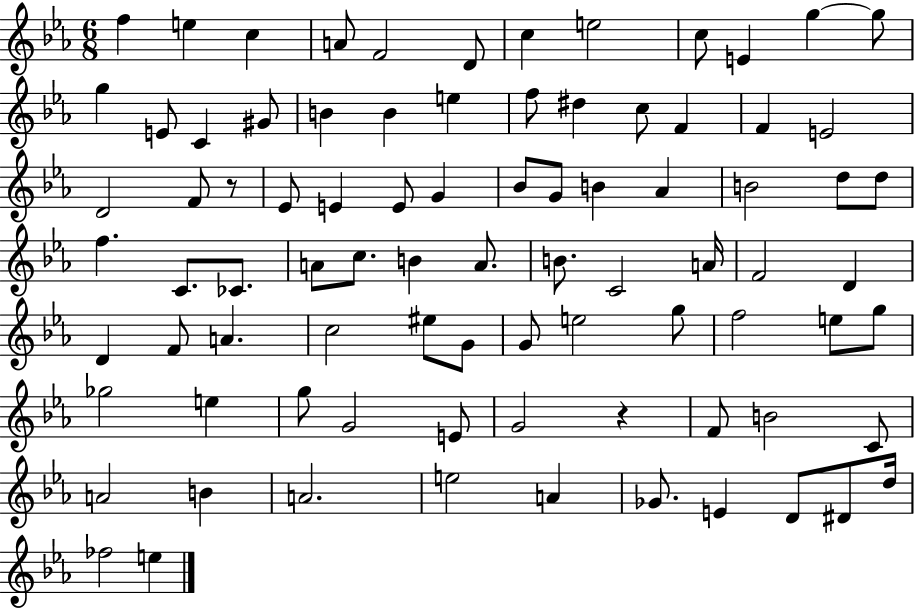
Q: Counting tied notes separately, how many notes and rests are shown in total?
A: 85